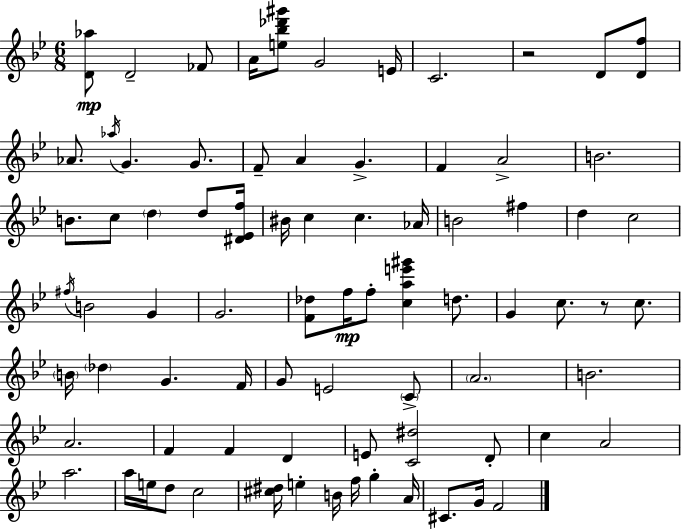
X:1
T:
M:6/8
L:1/8
K:Bb
!mp![D_a] !tenuto!D4 _F | A/2 [=eb_d'^g'] =G4 =E/2 | C6 | z4 D [Df] |
_A3/2 {/_a/2} G3 G3/2 | !tenuto!F A2 !accent!G3 | F2 !accent!A4 | =B6 |
=B3/2 c d2 d [^DEf]/2 | ^B/2 c2 c3 _A/2 | =B4 ^f2 | d2 c4 |
{/^f/2} =B4 G2 | G6 | [F_d] !mp!f/2 .f [ca=e'^g']2 =d3/2 | G2 c3/2 z c3/2 |
=B/2 _d2 G3 F/2 | G =E4 !accent!C | A6 | =B6 |
A6 | F2 F2 D2 | =E [C^d]4 .=D | c2 A4 |
a6 | a/2 =e/2 d c4 | [^c^d]/2 .=e2 =B/2 f/2 .g2 A/2 | ^C3/2 G/2 F4 |]